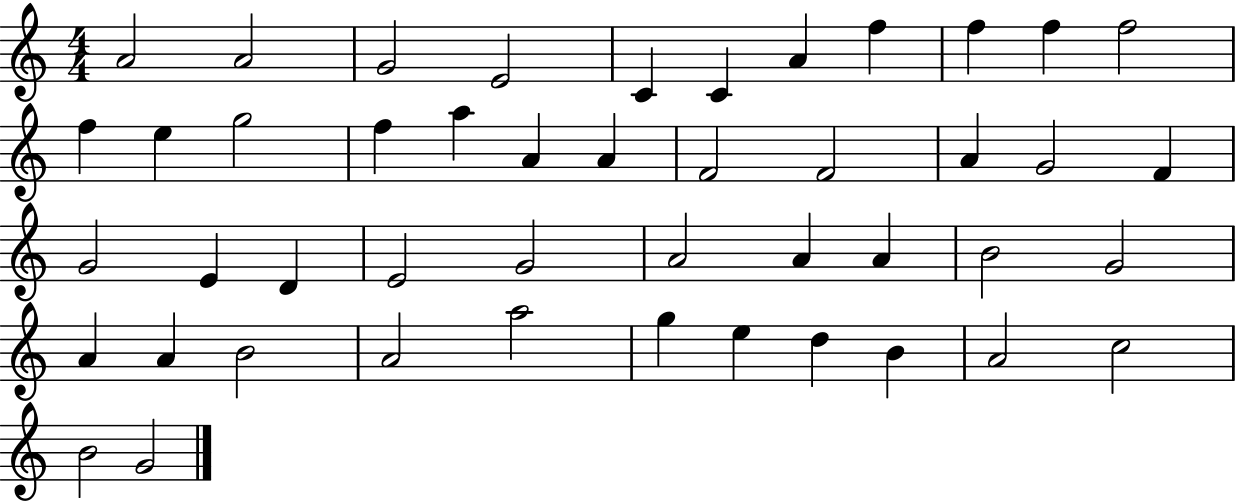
A4/h A4/h G4/h E4/h C4/q C4/q A4/q F5/q F5/q F5/q F5/h F5/q E5/q G5/h F5/q A5/q A4/q A4/q F4/h F4/h A4/q G4/h F4/q G4/h E4/q D4/q E4/h G4/h A4/h A4/q A4/q B4/h G4/h A4/q A4/q B4/h A4/h A5/h G5/q E5/q D5/q B4/q A4/h C5/h B4/h G4/h